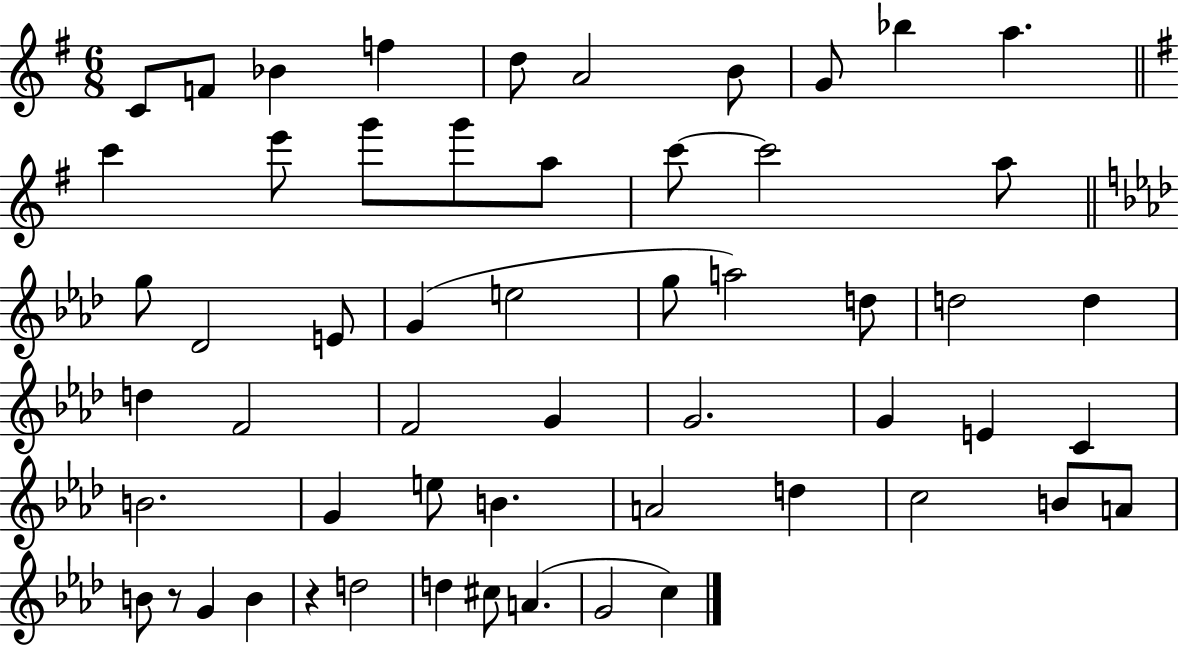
{
  \clef treble
  \numericTimeSignature
  \time 6/8
  \key g \major
  c'8 f'8 bes'4 f''4 | d''8 a'2 b'8 | g'8 bes''4 a''4. | \bar "||" \break \key g \major c'''4 e'''8 g'''8 g'''8 a''8 | c'''8~ c'''2 a''8 | \bar "||" \break \key f \minor g''8 des'2 e'8 | g'4( e''2 | g''8 a''2) d''8 | d''2 d''4 | \break d''4 f'2 | f'2 g'4 | g'2. | g'4 e'4 c'4 | \break b'2. | g'4 e''8 b'4. | a'2 d''4 | c''2 b'8 a'8 | \break b'8 r8 g'4 b'4 | r4 d''2 | d''4 cis''8 a'4.( | g'2 c''4) | \break \bar "|."
}